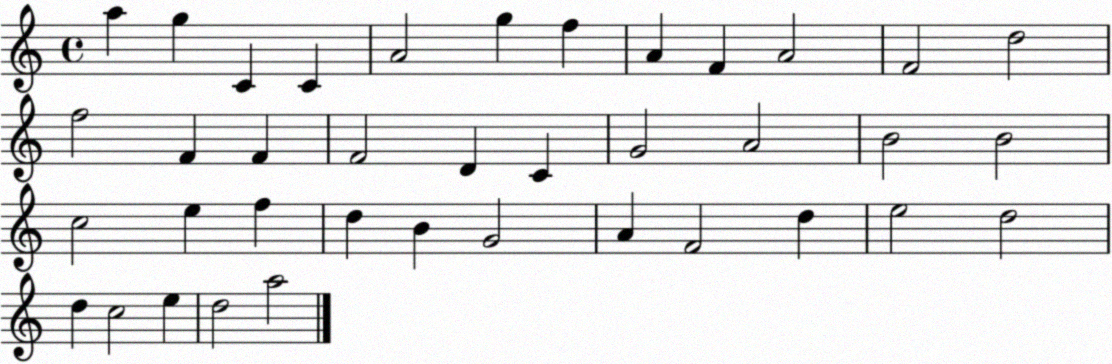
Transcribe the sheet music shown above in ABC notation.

X:1
T:
M:C
L:1/8
K:C
a2 g2 C2 C2 | A4 g2 f2 | A2 F2 A4 | F4 d4 |
f4 F2 F2 | F4 D2 C2 | G4 A4 | B4 B4 |
c4 e2 f2 | d2 B2 G4 | A2 F4 d2 | e4 d4 |
d2 c4 e2 | d4 a4 |]